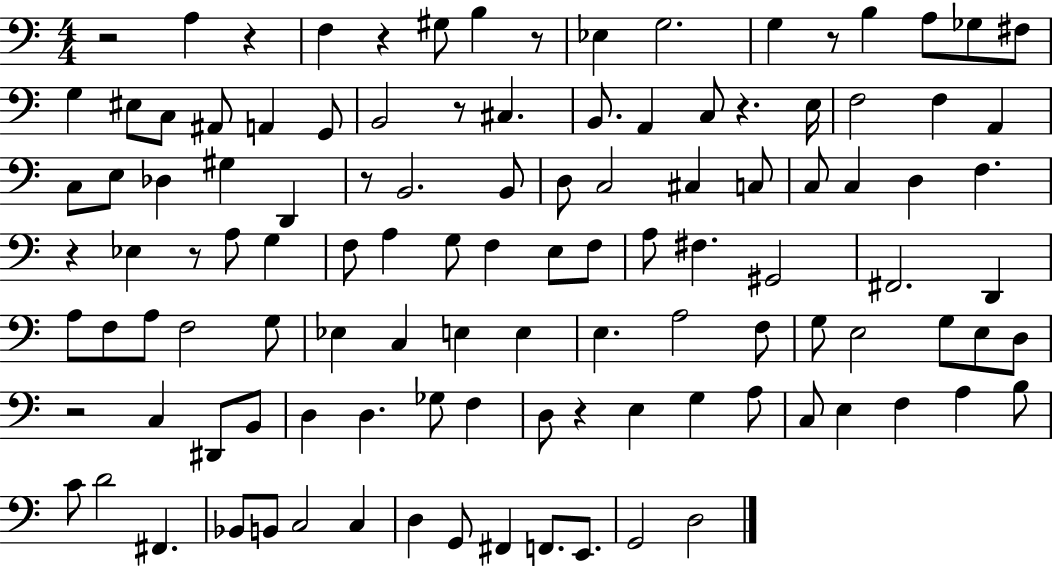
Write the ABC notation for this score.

X:1
T:
M:4/4
L:1/8
K:C clef=bass
z4 A,2 z2 | F,2 z2 ^G, B,2 z | _E,2 G,6 | G,2 z B,2 A, _G, ^F, |
G,2 ^E, C, ^A,, =A,,2 G,, | B,,4 z ^C,3 | B,,3/2 A,,2 C, z3 E,/2 | F,4 F,2 A,,2 |
C, E, _D,2 ^G,2 =D,,2 | z B,,6 B,, | D, C,4 ^C,2 =C, | C, C,2 D,2 F,3 |
z2 _E,2 z A, G,2 | F, A,2 G, F,2 E, F, | A, ^F,3 ^G,,4 | ^F,,6 D,,2 |
A, F, A, F,4 G, | _E,2 C,2 =E,2 =E,2 | E,3 A,4 F, | G, E,4 G, E, D, |
z4 C,2 ^D,, B,, | D,2 D,3 _G, F,2 | D, z2 E,2 G,2 A, | C, E,2 F,2 A,2 B, |
C D4 ^F,,3 | _B,, =B,, C,4 C,2 | D,2 G,, ^F,,2 =F,,3/2 E,,3/2 | G,,4 D,4 |]